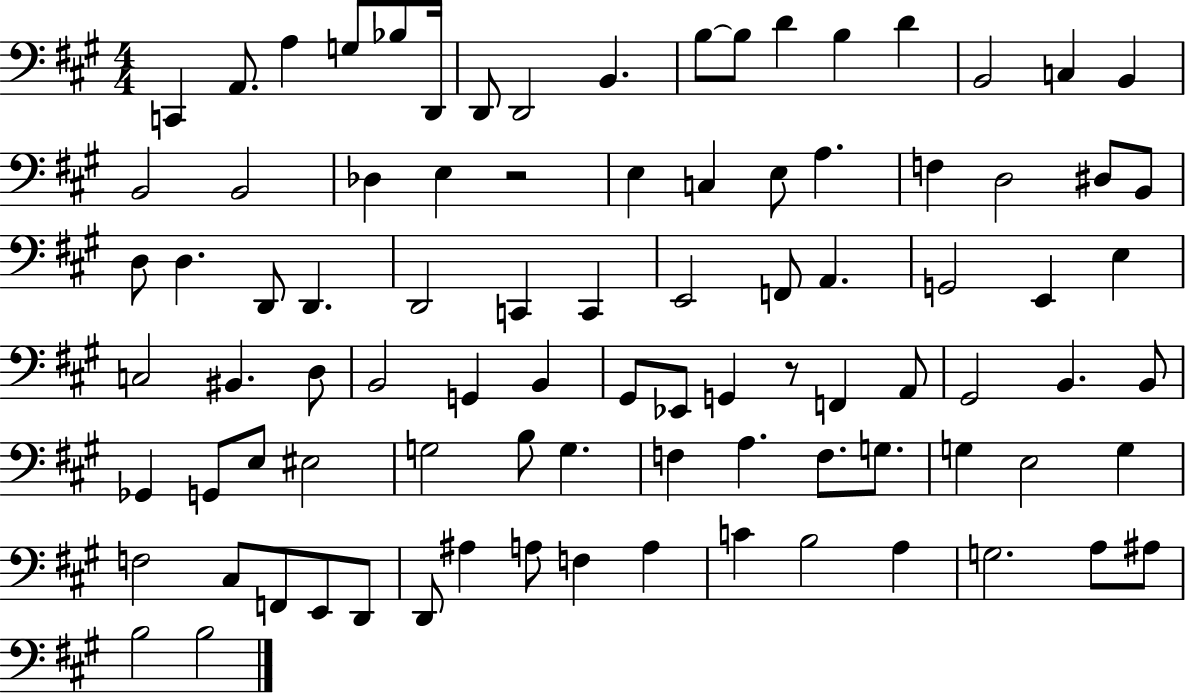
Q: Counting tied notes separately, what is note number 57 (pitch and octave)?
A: Gb2